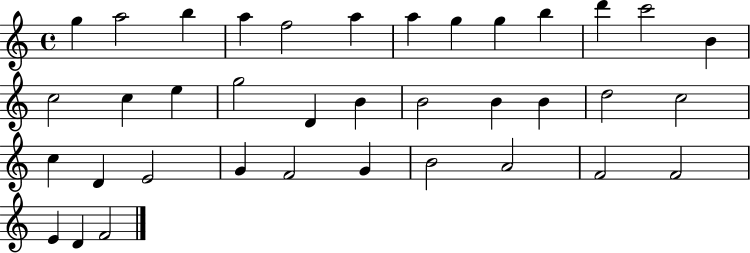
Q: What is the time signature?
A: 4/4